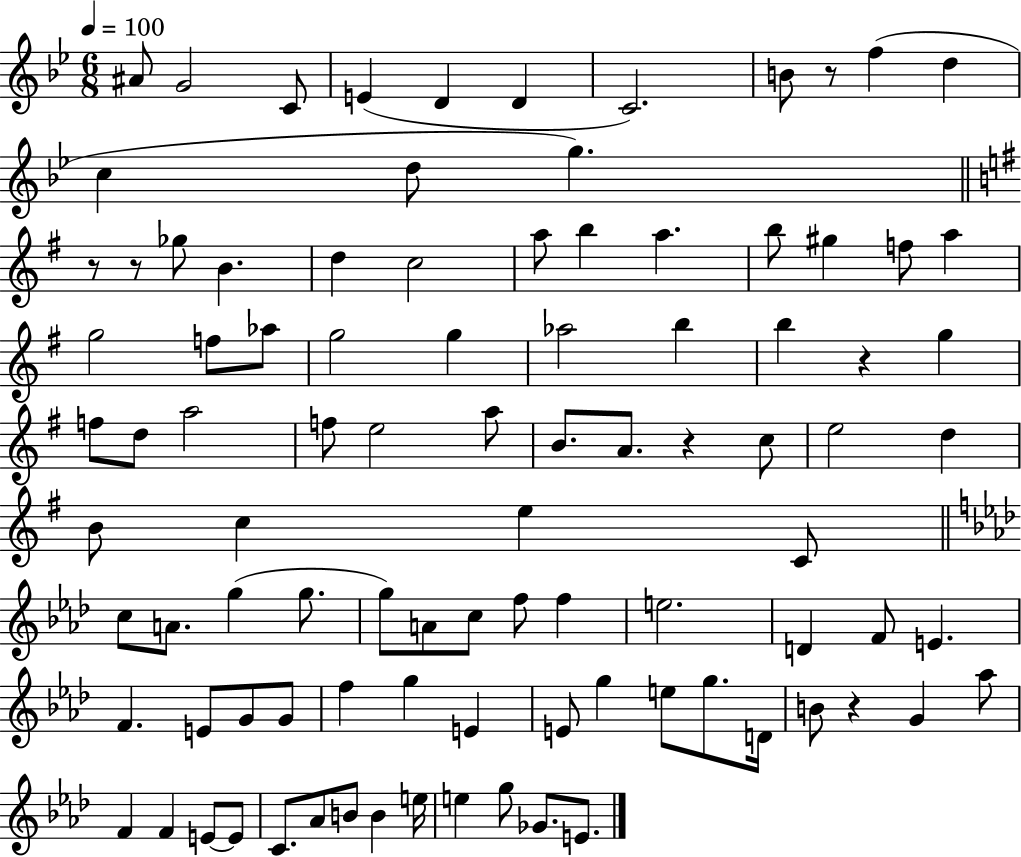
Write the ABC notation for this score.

X:1
T:
M:6/8
L:1/8
Q:1/4=100
K:Bb
^A G4 C | (=E2 D2 D2 | C6) | =B z (f2 d2 |
c2 d g3) ||
K:G
z z _g B3 | d2 c4 | a b2 a3 | b ^g2 =f a2 |
g4 =f _a | g4 g2 | _a4 b2 | b2 z2 g2 |
=f d a4 | =f e4 a | B3/2 A3/2 z2 c | e4 d2 |
B c2 e2 C ||
K:Fm
c =A3/2 (g2 g3/2 | g) =A c f f2 | =e6 | =D2 F =E3 |
F3 =E G G | f2 g2 =E2 | =E g2 =e g3/2 =D/2 | =B z2 G2 a |
F2 F2 =E- =E | C3/2 A =B =B2 =e/2 | =e2 g _G3/2 =E3/2 |]